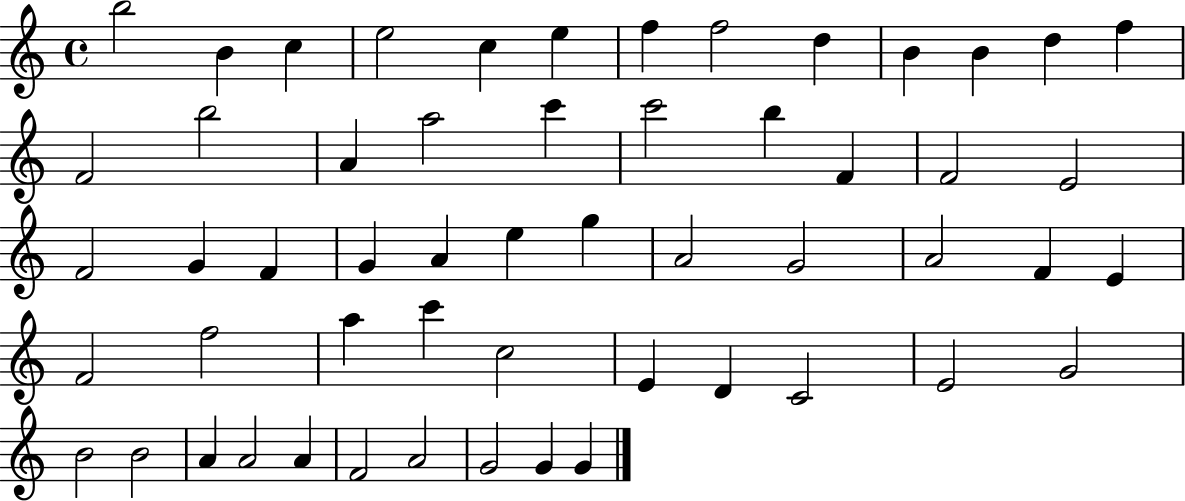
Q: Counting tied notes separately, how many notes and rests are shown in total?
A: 55